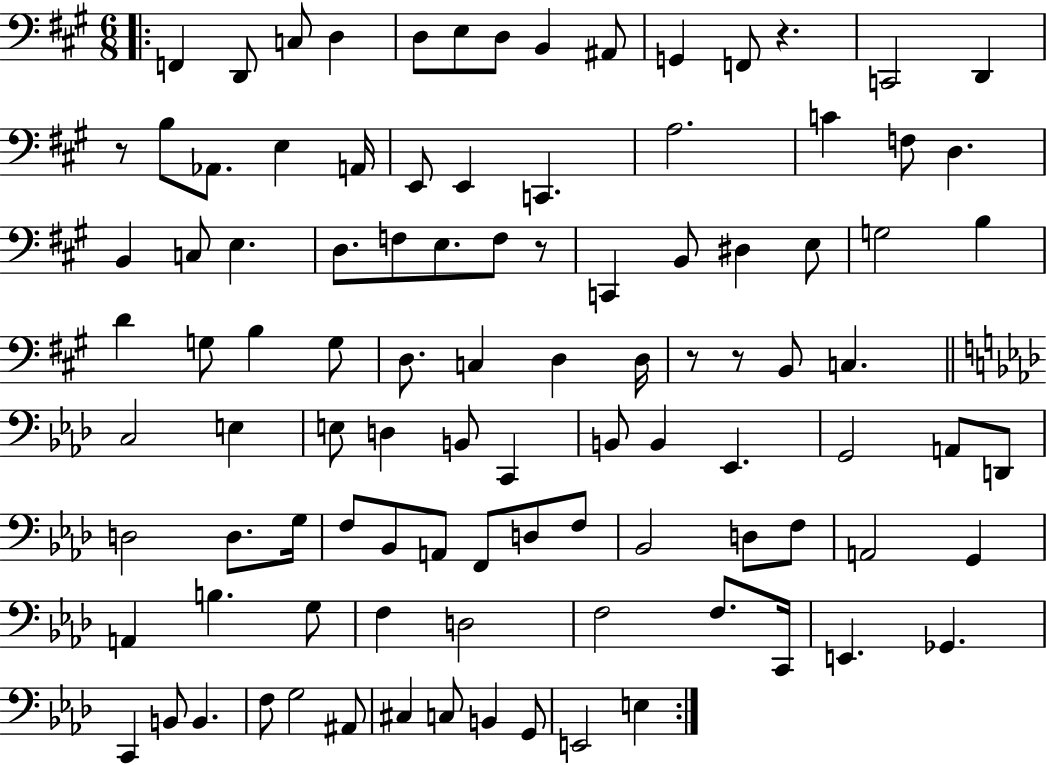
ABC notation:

X:1
T:
M:6/8
L:1/8
K:A clef=bass
|: =F,,2 D,, =C, D,2 | D, E, D, B,,2 ^A,, | =G,,2 =F,, z3 | =C,,4 D,,2 |
z B, _A,,3/2 E,2 =A,,/2 | E,, E,,2 =C,,3 | A,6 | =C2 =F, D,3 |
B,,2 =C, E,3 | D,3/2 =F, E,3/2 =F, z | =C,,2 B,, ^D,2 E, | =G,4 B,2 |
D2 =G, B,2 =G, | D,3/2 =C,2 D,2 D,/2 | z z B,, =C,3 ||
K:Fm clef=bass
C,4 =E,2 | =E, =D,2 =B,, C,,2 | =B,, =B,,2 E,,3 | G,,4 =A,, =D,, |
=D,4 =D,3/2 G,/2 | F, B,, =A,, F,, =D, F, | B,,4 =D, F, | =A,,4 G,,2 |
=A,,2 =B,3 G, | F,2 =D,4 | F,4 F,3/2 C,,/2 | =E,,3 _G,,3 |
C,,2 =B,, =B,,3 | F, G,4 ^A,, | ^C,2 =C, =B,,2 G,, | =E,,4 =E,2 :|